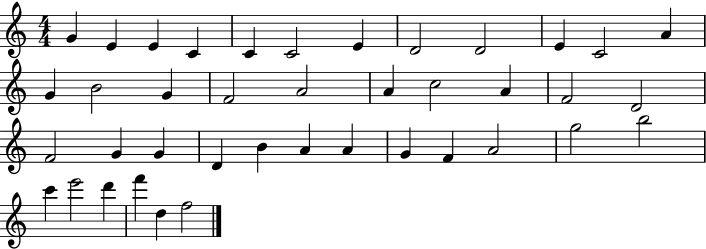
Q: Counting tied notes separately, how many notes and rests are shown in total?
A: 40